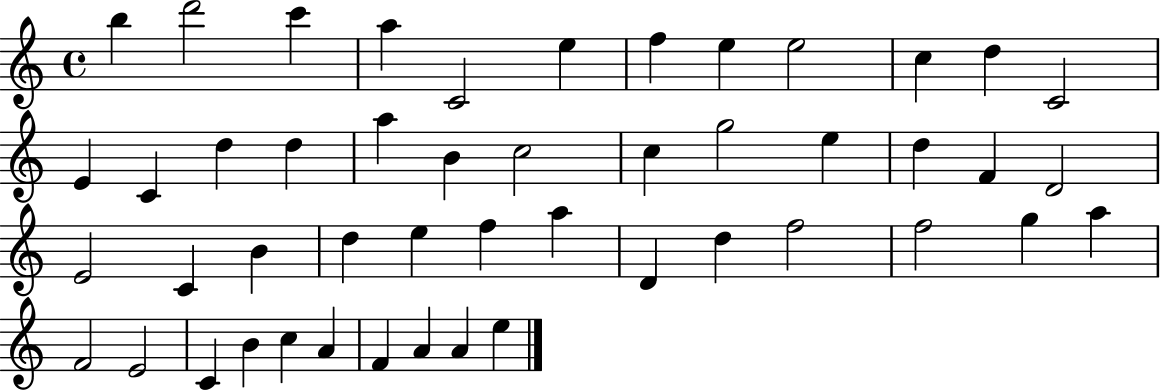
{
  \clef treble
  \time 4/4
  \defaultTimeSignature
  \key c \major
  b''4 d'''2 c'''4 | a''4 c'2 e''4 | f''4 e''4 e''2 | c''4 d''4 c'2 | \break e'4 c'4 d''4 d''4 | a''4 b'4 c''2 | c''4 g''2 e''4 | d''4 f'4 d'2 | \break e'2 c'4 b'4 | d''4 e''4 f''4 a''4 | d'4 d''4 f''2 | f''2 g''4 a''4 | \break f'2 e'2 | c'4 b'4 c''4 a'4 | f'4 a'4 a'4 e''4 | \bar "|."
}